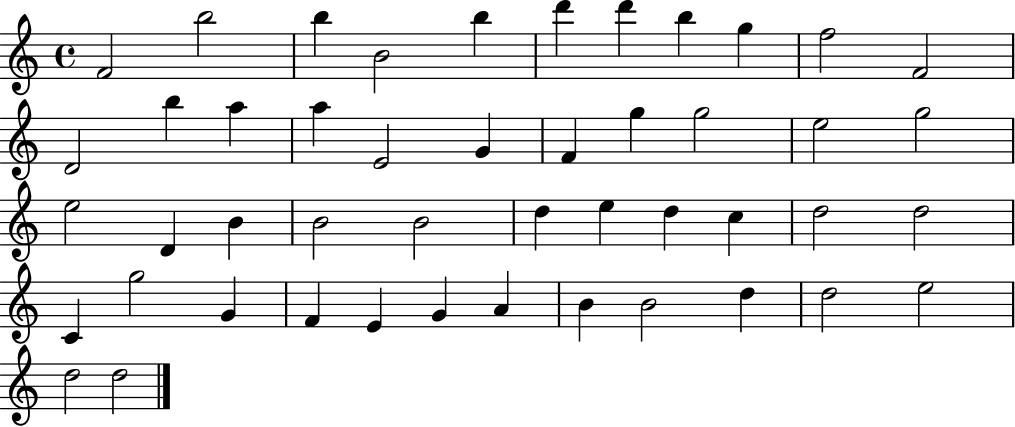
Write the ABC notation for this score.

X:1
T:
M:C
L:1/8
K:C
F4 b4 | b2 B4 b2 | d'2 d'2 b2 g2 | f4 F4 |
D4 b2 a2 | a2 E4 G2 | F2 g2 g4 | e4 g4 |
e4 D2 B2 | B4 B4 | d2 e2 d2 c2 | d4 d4 |
C2 g4 G2 | F2 E2 G2 A2 | B2 B4 d2 | d4 e4 |
d4 d4 |]